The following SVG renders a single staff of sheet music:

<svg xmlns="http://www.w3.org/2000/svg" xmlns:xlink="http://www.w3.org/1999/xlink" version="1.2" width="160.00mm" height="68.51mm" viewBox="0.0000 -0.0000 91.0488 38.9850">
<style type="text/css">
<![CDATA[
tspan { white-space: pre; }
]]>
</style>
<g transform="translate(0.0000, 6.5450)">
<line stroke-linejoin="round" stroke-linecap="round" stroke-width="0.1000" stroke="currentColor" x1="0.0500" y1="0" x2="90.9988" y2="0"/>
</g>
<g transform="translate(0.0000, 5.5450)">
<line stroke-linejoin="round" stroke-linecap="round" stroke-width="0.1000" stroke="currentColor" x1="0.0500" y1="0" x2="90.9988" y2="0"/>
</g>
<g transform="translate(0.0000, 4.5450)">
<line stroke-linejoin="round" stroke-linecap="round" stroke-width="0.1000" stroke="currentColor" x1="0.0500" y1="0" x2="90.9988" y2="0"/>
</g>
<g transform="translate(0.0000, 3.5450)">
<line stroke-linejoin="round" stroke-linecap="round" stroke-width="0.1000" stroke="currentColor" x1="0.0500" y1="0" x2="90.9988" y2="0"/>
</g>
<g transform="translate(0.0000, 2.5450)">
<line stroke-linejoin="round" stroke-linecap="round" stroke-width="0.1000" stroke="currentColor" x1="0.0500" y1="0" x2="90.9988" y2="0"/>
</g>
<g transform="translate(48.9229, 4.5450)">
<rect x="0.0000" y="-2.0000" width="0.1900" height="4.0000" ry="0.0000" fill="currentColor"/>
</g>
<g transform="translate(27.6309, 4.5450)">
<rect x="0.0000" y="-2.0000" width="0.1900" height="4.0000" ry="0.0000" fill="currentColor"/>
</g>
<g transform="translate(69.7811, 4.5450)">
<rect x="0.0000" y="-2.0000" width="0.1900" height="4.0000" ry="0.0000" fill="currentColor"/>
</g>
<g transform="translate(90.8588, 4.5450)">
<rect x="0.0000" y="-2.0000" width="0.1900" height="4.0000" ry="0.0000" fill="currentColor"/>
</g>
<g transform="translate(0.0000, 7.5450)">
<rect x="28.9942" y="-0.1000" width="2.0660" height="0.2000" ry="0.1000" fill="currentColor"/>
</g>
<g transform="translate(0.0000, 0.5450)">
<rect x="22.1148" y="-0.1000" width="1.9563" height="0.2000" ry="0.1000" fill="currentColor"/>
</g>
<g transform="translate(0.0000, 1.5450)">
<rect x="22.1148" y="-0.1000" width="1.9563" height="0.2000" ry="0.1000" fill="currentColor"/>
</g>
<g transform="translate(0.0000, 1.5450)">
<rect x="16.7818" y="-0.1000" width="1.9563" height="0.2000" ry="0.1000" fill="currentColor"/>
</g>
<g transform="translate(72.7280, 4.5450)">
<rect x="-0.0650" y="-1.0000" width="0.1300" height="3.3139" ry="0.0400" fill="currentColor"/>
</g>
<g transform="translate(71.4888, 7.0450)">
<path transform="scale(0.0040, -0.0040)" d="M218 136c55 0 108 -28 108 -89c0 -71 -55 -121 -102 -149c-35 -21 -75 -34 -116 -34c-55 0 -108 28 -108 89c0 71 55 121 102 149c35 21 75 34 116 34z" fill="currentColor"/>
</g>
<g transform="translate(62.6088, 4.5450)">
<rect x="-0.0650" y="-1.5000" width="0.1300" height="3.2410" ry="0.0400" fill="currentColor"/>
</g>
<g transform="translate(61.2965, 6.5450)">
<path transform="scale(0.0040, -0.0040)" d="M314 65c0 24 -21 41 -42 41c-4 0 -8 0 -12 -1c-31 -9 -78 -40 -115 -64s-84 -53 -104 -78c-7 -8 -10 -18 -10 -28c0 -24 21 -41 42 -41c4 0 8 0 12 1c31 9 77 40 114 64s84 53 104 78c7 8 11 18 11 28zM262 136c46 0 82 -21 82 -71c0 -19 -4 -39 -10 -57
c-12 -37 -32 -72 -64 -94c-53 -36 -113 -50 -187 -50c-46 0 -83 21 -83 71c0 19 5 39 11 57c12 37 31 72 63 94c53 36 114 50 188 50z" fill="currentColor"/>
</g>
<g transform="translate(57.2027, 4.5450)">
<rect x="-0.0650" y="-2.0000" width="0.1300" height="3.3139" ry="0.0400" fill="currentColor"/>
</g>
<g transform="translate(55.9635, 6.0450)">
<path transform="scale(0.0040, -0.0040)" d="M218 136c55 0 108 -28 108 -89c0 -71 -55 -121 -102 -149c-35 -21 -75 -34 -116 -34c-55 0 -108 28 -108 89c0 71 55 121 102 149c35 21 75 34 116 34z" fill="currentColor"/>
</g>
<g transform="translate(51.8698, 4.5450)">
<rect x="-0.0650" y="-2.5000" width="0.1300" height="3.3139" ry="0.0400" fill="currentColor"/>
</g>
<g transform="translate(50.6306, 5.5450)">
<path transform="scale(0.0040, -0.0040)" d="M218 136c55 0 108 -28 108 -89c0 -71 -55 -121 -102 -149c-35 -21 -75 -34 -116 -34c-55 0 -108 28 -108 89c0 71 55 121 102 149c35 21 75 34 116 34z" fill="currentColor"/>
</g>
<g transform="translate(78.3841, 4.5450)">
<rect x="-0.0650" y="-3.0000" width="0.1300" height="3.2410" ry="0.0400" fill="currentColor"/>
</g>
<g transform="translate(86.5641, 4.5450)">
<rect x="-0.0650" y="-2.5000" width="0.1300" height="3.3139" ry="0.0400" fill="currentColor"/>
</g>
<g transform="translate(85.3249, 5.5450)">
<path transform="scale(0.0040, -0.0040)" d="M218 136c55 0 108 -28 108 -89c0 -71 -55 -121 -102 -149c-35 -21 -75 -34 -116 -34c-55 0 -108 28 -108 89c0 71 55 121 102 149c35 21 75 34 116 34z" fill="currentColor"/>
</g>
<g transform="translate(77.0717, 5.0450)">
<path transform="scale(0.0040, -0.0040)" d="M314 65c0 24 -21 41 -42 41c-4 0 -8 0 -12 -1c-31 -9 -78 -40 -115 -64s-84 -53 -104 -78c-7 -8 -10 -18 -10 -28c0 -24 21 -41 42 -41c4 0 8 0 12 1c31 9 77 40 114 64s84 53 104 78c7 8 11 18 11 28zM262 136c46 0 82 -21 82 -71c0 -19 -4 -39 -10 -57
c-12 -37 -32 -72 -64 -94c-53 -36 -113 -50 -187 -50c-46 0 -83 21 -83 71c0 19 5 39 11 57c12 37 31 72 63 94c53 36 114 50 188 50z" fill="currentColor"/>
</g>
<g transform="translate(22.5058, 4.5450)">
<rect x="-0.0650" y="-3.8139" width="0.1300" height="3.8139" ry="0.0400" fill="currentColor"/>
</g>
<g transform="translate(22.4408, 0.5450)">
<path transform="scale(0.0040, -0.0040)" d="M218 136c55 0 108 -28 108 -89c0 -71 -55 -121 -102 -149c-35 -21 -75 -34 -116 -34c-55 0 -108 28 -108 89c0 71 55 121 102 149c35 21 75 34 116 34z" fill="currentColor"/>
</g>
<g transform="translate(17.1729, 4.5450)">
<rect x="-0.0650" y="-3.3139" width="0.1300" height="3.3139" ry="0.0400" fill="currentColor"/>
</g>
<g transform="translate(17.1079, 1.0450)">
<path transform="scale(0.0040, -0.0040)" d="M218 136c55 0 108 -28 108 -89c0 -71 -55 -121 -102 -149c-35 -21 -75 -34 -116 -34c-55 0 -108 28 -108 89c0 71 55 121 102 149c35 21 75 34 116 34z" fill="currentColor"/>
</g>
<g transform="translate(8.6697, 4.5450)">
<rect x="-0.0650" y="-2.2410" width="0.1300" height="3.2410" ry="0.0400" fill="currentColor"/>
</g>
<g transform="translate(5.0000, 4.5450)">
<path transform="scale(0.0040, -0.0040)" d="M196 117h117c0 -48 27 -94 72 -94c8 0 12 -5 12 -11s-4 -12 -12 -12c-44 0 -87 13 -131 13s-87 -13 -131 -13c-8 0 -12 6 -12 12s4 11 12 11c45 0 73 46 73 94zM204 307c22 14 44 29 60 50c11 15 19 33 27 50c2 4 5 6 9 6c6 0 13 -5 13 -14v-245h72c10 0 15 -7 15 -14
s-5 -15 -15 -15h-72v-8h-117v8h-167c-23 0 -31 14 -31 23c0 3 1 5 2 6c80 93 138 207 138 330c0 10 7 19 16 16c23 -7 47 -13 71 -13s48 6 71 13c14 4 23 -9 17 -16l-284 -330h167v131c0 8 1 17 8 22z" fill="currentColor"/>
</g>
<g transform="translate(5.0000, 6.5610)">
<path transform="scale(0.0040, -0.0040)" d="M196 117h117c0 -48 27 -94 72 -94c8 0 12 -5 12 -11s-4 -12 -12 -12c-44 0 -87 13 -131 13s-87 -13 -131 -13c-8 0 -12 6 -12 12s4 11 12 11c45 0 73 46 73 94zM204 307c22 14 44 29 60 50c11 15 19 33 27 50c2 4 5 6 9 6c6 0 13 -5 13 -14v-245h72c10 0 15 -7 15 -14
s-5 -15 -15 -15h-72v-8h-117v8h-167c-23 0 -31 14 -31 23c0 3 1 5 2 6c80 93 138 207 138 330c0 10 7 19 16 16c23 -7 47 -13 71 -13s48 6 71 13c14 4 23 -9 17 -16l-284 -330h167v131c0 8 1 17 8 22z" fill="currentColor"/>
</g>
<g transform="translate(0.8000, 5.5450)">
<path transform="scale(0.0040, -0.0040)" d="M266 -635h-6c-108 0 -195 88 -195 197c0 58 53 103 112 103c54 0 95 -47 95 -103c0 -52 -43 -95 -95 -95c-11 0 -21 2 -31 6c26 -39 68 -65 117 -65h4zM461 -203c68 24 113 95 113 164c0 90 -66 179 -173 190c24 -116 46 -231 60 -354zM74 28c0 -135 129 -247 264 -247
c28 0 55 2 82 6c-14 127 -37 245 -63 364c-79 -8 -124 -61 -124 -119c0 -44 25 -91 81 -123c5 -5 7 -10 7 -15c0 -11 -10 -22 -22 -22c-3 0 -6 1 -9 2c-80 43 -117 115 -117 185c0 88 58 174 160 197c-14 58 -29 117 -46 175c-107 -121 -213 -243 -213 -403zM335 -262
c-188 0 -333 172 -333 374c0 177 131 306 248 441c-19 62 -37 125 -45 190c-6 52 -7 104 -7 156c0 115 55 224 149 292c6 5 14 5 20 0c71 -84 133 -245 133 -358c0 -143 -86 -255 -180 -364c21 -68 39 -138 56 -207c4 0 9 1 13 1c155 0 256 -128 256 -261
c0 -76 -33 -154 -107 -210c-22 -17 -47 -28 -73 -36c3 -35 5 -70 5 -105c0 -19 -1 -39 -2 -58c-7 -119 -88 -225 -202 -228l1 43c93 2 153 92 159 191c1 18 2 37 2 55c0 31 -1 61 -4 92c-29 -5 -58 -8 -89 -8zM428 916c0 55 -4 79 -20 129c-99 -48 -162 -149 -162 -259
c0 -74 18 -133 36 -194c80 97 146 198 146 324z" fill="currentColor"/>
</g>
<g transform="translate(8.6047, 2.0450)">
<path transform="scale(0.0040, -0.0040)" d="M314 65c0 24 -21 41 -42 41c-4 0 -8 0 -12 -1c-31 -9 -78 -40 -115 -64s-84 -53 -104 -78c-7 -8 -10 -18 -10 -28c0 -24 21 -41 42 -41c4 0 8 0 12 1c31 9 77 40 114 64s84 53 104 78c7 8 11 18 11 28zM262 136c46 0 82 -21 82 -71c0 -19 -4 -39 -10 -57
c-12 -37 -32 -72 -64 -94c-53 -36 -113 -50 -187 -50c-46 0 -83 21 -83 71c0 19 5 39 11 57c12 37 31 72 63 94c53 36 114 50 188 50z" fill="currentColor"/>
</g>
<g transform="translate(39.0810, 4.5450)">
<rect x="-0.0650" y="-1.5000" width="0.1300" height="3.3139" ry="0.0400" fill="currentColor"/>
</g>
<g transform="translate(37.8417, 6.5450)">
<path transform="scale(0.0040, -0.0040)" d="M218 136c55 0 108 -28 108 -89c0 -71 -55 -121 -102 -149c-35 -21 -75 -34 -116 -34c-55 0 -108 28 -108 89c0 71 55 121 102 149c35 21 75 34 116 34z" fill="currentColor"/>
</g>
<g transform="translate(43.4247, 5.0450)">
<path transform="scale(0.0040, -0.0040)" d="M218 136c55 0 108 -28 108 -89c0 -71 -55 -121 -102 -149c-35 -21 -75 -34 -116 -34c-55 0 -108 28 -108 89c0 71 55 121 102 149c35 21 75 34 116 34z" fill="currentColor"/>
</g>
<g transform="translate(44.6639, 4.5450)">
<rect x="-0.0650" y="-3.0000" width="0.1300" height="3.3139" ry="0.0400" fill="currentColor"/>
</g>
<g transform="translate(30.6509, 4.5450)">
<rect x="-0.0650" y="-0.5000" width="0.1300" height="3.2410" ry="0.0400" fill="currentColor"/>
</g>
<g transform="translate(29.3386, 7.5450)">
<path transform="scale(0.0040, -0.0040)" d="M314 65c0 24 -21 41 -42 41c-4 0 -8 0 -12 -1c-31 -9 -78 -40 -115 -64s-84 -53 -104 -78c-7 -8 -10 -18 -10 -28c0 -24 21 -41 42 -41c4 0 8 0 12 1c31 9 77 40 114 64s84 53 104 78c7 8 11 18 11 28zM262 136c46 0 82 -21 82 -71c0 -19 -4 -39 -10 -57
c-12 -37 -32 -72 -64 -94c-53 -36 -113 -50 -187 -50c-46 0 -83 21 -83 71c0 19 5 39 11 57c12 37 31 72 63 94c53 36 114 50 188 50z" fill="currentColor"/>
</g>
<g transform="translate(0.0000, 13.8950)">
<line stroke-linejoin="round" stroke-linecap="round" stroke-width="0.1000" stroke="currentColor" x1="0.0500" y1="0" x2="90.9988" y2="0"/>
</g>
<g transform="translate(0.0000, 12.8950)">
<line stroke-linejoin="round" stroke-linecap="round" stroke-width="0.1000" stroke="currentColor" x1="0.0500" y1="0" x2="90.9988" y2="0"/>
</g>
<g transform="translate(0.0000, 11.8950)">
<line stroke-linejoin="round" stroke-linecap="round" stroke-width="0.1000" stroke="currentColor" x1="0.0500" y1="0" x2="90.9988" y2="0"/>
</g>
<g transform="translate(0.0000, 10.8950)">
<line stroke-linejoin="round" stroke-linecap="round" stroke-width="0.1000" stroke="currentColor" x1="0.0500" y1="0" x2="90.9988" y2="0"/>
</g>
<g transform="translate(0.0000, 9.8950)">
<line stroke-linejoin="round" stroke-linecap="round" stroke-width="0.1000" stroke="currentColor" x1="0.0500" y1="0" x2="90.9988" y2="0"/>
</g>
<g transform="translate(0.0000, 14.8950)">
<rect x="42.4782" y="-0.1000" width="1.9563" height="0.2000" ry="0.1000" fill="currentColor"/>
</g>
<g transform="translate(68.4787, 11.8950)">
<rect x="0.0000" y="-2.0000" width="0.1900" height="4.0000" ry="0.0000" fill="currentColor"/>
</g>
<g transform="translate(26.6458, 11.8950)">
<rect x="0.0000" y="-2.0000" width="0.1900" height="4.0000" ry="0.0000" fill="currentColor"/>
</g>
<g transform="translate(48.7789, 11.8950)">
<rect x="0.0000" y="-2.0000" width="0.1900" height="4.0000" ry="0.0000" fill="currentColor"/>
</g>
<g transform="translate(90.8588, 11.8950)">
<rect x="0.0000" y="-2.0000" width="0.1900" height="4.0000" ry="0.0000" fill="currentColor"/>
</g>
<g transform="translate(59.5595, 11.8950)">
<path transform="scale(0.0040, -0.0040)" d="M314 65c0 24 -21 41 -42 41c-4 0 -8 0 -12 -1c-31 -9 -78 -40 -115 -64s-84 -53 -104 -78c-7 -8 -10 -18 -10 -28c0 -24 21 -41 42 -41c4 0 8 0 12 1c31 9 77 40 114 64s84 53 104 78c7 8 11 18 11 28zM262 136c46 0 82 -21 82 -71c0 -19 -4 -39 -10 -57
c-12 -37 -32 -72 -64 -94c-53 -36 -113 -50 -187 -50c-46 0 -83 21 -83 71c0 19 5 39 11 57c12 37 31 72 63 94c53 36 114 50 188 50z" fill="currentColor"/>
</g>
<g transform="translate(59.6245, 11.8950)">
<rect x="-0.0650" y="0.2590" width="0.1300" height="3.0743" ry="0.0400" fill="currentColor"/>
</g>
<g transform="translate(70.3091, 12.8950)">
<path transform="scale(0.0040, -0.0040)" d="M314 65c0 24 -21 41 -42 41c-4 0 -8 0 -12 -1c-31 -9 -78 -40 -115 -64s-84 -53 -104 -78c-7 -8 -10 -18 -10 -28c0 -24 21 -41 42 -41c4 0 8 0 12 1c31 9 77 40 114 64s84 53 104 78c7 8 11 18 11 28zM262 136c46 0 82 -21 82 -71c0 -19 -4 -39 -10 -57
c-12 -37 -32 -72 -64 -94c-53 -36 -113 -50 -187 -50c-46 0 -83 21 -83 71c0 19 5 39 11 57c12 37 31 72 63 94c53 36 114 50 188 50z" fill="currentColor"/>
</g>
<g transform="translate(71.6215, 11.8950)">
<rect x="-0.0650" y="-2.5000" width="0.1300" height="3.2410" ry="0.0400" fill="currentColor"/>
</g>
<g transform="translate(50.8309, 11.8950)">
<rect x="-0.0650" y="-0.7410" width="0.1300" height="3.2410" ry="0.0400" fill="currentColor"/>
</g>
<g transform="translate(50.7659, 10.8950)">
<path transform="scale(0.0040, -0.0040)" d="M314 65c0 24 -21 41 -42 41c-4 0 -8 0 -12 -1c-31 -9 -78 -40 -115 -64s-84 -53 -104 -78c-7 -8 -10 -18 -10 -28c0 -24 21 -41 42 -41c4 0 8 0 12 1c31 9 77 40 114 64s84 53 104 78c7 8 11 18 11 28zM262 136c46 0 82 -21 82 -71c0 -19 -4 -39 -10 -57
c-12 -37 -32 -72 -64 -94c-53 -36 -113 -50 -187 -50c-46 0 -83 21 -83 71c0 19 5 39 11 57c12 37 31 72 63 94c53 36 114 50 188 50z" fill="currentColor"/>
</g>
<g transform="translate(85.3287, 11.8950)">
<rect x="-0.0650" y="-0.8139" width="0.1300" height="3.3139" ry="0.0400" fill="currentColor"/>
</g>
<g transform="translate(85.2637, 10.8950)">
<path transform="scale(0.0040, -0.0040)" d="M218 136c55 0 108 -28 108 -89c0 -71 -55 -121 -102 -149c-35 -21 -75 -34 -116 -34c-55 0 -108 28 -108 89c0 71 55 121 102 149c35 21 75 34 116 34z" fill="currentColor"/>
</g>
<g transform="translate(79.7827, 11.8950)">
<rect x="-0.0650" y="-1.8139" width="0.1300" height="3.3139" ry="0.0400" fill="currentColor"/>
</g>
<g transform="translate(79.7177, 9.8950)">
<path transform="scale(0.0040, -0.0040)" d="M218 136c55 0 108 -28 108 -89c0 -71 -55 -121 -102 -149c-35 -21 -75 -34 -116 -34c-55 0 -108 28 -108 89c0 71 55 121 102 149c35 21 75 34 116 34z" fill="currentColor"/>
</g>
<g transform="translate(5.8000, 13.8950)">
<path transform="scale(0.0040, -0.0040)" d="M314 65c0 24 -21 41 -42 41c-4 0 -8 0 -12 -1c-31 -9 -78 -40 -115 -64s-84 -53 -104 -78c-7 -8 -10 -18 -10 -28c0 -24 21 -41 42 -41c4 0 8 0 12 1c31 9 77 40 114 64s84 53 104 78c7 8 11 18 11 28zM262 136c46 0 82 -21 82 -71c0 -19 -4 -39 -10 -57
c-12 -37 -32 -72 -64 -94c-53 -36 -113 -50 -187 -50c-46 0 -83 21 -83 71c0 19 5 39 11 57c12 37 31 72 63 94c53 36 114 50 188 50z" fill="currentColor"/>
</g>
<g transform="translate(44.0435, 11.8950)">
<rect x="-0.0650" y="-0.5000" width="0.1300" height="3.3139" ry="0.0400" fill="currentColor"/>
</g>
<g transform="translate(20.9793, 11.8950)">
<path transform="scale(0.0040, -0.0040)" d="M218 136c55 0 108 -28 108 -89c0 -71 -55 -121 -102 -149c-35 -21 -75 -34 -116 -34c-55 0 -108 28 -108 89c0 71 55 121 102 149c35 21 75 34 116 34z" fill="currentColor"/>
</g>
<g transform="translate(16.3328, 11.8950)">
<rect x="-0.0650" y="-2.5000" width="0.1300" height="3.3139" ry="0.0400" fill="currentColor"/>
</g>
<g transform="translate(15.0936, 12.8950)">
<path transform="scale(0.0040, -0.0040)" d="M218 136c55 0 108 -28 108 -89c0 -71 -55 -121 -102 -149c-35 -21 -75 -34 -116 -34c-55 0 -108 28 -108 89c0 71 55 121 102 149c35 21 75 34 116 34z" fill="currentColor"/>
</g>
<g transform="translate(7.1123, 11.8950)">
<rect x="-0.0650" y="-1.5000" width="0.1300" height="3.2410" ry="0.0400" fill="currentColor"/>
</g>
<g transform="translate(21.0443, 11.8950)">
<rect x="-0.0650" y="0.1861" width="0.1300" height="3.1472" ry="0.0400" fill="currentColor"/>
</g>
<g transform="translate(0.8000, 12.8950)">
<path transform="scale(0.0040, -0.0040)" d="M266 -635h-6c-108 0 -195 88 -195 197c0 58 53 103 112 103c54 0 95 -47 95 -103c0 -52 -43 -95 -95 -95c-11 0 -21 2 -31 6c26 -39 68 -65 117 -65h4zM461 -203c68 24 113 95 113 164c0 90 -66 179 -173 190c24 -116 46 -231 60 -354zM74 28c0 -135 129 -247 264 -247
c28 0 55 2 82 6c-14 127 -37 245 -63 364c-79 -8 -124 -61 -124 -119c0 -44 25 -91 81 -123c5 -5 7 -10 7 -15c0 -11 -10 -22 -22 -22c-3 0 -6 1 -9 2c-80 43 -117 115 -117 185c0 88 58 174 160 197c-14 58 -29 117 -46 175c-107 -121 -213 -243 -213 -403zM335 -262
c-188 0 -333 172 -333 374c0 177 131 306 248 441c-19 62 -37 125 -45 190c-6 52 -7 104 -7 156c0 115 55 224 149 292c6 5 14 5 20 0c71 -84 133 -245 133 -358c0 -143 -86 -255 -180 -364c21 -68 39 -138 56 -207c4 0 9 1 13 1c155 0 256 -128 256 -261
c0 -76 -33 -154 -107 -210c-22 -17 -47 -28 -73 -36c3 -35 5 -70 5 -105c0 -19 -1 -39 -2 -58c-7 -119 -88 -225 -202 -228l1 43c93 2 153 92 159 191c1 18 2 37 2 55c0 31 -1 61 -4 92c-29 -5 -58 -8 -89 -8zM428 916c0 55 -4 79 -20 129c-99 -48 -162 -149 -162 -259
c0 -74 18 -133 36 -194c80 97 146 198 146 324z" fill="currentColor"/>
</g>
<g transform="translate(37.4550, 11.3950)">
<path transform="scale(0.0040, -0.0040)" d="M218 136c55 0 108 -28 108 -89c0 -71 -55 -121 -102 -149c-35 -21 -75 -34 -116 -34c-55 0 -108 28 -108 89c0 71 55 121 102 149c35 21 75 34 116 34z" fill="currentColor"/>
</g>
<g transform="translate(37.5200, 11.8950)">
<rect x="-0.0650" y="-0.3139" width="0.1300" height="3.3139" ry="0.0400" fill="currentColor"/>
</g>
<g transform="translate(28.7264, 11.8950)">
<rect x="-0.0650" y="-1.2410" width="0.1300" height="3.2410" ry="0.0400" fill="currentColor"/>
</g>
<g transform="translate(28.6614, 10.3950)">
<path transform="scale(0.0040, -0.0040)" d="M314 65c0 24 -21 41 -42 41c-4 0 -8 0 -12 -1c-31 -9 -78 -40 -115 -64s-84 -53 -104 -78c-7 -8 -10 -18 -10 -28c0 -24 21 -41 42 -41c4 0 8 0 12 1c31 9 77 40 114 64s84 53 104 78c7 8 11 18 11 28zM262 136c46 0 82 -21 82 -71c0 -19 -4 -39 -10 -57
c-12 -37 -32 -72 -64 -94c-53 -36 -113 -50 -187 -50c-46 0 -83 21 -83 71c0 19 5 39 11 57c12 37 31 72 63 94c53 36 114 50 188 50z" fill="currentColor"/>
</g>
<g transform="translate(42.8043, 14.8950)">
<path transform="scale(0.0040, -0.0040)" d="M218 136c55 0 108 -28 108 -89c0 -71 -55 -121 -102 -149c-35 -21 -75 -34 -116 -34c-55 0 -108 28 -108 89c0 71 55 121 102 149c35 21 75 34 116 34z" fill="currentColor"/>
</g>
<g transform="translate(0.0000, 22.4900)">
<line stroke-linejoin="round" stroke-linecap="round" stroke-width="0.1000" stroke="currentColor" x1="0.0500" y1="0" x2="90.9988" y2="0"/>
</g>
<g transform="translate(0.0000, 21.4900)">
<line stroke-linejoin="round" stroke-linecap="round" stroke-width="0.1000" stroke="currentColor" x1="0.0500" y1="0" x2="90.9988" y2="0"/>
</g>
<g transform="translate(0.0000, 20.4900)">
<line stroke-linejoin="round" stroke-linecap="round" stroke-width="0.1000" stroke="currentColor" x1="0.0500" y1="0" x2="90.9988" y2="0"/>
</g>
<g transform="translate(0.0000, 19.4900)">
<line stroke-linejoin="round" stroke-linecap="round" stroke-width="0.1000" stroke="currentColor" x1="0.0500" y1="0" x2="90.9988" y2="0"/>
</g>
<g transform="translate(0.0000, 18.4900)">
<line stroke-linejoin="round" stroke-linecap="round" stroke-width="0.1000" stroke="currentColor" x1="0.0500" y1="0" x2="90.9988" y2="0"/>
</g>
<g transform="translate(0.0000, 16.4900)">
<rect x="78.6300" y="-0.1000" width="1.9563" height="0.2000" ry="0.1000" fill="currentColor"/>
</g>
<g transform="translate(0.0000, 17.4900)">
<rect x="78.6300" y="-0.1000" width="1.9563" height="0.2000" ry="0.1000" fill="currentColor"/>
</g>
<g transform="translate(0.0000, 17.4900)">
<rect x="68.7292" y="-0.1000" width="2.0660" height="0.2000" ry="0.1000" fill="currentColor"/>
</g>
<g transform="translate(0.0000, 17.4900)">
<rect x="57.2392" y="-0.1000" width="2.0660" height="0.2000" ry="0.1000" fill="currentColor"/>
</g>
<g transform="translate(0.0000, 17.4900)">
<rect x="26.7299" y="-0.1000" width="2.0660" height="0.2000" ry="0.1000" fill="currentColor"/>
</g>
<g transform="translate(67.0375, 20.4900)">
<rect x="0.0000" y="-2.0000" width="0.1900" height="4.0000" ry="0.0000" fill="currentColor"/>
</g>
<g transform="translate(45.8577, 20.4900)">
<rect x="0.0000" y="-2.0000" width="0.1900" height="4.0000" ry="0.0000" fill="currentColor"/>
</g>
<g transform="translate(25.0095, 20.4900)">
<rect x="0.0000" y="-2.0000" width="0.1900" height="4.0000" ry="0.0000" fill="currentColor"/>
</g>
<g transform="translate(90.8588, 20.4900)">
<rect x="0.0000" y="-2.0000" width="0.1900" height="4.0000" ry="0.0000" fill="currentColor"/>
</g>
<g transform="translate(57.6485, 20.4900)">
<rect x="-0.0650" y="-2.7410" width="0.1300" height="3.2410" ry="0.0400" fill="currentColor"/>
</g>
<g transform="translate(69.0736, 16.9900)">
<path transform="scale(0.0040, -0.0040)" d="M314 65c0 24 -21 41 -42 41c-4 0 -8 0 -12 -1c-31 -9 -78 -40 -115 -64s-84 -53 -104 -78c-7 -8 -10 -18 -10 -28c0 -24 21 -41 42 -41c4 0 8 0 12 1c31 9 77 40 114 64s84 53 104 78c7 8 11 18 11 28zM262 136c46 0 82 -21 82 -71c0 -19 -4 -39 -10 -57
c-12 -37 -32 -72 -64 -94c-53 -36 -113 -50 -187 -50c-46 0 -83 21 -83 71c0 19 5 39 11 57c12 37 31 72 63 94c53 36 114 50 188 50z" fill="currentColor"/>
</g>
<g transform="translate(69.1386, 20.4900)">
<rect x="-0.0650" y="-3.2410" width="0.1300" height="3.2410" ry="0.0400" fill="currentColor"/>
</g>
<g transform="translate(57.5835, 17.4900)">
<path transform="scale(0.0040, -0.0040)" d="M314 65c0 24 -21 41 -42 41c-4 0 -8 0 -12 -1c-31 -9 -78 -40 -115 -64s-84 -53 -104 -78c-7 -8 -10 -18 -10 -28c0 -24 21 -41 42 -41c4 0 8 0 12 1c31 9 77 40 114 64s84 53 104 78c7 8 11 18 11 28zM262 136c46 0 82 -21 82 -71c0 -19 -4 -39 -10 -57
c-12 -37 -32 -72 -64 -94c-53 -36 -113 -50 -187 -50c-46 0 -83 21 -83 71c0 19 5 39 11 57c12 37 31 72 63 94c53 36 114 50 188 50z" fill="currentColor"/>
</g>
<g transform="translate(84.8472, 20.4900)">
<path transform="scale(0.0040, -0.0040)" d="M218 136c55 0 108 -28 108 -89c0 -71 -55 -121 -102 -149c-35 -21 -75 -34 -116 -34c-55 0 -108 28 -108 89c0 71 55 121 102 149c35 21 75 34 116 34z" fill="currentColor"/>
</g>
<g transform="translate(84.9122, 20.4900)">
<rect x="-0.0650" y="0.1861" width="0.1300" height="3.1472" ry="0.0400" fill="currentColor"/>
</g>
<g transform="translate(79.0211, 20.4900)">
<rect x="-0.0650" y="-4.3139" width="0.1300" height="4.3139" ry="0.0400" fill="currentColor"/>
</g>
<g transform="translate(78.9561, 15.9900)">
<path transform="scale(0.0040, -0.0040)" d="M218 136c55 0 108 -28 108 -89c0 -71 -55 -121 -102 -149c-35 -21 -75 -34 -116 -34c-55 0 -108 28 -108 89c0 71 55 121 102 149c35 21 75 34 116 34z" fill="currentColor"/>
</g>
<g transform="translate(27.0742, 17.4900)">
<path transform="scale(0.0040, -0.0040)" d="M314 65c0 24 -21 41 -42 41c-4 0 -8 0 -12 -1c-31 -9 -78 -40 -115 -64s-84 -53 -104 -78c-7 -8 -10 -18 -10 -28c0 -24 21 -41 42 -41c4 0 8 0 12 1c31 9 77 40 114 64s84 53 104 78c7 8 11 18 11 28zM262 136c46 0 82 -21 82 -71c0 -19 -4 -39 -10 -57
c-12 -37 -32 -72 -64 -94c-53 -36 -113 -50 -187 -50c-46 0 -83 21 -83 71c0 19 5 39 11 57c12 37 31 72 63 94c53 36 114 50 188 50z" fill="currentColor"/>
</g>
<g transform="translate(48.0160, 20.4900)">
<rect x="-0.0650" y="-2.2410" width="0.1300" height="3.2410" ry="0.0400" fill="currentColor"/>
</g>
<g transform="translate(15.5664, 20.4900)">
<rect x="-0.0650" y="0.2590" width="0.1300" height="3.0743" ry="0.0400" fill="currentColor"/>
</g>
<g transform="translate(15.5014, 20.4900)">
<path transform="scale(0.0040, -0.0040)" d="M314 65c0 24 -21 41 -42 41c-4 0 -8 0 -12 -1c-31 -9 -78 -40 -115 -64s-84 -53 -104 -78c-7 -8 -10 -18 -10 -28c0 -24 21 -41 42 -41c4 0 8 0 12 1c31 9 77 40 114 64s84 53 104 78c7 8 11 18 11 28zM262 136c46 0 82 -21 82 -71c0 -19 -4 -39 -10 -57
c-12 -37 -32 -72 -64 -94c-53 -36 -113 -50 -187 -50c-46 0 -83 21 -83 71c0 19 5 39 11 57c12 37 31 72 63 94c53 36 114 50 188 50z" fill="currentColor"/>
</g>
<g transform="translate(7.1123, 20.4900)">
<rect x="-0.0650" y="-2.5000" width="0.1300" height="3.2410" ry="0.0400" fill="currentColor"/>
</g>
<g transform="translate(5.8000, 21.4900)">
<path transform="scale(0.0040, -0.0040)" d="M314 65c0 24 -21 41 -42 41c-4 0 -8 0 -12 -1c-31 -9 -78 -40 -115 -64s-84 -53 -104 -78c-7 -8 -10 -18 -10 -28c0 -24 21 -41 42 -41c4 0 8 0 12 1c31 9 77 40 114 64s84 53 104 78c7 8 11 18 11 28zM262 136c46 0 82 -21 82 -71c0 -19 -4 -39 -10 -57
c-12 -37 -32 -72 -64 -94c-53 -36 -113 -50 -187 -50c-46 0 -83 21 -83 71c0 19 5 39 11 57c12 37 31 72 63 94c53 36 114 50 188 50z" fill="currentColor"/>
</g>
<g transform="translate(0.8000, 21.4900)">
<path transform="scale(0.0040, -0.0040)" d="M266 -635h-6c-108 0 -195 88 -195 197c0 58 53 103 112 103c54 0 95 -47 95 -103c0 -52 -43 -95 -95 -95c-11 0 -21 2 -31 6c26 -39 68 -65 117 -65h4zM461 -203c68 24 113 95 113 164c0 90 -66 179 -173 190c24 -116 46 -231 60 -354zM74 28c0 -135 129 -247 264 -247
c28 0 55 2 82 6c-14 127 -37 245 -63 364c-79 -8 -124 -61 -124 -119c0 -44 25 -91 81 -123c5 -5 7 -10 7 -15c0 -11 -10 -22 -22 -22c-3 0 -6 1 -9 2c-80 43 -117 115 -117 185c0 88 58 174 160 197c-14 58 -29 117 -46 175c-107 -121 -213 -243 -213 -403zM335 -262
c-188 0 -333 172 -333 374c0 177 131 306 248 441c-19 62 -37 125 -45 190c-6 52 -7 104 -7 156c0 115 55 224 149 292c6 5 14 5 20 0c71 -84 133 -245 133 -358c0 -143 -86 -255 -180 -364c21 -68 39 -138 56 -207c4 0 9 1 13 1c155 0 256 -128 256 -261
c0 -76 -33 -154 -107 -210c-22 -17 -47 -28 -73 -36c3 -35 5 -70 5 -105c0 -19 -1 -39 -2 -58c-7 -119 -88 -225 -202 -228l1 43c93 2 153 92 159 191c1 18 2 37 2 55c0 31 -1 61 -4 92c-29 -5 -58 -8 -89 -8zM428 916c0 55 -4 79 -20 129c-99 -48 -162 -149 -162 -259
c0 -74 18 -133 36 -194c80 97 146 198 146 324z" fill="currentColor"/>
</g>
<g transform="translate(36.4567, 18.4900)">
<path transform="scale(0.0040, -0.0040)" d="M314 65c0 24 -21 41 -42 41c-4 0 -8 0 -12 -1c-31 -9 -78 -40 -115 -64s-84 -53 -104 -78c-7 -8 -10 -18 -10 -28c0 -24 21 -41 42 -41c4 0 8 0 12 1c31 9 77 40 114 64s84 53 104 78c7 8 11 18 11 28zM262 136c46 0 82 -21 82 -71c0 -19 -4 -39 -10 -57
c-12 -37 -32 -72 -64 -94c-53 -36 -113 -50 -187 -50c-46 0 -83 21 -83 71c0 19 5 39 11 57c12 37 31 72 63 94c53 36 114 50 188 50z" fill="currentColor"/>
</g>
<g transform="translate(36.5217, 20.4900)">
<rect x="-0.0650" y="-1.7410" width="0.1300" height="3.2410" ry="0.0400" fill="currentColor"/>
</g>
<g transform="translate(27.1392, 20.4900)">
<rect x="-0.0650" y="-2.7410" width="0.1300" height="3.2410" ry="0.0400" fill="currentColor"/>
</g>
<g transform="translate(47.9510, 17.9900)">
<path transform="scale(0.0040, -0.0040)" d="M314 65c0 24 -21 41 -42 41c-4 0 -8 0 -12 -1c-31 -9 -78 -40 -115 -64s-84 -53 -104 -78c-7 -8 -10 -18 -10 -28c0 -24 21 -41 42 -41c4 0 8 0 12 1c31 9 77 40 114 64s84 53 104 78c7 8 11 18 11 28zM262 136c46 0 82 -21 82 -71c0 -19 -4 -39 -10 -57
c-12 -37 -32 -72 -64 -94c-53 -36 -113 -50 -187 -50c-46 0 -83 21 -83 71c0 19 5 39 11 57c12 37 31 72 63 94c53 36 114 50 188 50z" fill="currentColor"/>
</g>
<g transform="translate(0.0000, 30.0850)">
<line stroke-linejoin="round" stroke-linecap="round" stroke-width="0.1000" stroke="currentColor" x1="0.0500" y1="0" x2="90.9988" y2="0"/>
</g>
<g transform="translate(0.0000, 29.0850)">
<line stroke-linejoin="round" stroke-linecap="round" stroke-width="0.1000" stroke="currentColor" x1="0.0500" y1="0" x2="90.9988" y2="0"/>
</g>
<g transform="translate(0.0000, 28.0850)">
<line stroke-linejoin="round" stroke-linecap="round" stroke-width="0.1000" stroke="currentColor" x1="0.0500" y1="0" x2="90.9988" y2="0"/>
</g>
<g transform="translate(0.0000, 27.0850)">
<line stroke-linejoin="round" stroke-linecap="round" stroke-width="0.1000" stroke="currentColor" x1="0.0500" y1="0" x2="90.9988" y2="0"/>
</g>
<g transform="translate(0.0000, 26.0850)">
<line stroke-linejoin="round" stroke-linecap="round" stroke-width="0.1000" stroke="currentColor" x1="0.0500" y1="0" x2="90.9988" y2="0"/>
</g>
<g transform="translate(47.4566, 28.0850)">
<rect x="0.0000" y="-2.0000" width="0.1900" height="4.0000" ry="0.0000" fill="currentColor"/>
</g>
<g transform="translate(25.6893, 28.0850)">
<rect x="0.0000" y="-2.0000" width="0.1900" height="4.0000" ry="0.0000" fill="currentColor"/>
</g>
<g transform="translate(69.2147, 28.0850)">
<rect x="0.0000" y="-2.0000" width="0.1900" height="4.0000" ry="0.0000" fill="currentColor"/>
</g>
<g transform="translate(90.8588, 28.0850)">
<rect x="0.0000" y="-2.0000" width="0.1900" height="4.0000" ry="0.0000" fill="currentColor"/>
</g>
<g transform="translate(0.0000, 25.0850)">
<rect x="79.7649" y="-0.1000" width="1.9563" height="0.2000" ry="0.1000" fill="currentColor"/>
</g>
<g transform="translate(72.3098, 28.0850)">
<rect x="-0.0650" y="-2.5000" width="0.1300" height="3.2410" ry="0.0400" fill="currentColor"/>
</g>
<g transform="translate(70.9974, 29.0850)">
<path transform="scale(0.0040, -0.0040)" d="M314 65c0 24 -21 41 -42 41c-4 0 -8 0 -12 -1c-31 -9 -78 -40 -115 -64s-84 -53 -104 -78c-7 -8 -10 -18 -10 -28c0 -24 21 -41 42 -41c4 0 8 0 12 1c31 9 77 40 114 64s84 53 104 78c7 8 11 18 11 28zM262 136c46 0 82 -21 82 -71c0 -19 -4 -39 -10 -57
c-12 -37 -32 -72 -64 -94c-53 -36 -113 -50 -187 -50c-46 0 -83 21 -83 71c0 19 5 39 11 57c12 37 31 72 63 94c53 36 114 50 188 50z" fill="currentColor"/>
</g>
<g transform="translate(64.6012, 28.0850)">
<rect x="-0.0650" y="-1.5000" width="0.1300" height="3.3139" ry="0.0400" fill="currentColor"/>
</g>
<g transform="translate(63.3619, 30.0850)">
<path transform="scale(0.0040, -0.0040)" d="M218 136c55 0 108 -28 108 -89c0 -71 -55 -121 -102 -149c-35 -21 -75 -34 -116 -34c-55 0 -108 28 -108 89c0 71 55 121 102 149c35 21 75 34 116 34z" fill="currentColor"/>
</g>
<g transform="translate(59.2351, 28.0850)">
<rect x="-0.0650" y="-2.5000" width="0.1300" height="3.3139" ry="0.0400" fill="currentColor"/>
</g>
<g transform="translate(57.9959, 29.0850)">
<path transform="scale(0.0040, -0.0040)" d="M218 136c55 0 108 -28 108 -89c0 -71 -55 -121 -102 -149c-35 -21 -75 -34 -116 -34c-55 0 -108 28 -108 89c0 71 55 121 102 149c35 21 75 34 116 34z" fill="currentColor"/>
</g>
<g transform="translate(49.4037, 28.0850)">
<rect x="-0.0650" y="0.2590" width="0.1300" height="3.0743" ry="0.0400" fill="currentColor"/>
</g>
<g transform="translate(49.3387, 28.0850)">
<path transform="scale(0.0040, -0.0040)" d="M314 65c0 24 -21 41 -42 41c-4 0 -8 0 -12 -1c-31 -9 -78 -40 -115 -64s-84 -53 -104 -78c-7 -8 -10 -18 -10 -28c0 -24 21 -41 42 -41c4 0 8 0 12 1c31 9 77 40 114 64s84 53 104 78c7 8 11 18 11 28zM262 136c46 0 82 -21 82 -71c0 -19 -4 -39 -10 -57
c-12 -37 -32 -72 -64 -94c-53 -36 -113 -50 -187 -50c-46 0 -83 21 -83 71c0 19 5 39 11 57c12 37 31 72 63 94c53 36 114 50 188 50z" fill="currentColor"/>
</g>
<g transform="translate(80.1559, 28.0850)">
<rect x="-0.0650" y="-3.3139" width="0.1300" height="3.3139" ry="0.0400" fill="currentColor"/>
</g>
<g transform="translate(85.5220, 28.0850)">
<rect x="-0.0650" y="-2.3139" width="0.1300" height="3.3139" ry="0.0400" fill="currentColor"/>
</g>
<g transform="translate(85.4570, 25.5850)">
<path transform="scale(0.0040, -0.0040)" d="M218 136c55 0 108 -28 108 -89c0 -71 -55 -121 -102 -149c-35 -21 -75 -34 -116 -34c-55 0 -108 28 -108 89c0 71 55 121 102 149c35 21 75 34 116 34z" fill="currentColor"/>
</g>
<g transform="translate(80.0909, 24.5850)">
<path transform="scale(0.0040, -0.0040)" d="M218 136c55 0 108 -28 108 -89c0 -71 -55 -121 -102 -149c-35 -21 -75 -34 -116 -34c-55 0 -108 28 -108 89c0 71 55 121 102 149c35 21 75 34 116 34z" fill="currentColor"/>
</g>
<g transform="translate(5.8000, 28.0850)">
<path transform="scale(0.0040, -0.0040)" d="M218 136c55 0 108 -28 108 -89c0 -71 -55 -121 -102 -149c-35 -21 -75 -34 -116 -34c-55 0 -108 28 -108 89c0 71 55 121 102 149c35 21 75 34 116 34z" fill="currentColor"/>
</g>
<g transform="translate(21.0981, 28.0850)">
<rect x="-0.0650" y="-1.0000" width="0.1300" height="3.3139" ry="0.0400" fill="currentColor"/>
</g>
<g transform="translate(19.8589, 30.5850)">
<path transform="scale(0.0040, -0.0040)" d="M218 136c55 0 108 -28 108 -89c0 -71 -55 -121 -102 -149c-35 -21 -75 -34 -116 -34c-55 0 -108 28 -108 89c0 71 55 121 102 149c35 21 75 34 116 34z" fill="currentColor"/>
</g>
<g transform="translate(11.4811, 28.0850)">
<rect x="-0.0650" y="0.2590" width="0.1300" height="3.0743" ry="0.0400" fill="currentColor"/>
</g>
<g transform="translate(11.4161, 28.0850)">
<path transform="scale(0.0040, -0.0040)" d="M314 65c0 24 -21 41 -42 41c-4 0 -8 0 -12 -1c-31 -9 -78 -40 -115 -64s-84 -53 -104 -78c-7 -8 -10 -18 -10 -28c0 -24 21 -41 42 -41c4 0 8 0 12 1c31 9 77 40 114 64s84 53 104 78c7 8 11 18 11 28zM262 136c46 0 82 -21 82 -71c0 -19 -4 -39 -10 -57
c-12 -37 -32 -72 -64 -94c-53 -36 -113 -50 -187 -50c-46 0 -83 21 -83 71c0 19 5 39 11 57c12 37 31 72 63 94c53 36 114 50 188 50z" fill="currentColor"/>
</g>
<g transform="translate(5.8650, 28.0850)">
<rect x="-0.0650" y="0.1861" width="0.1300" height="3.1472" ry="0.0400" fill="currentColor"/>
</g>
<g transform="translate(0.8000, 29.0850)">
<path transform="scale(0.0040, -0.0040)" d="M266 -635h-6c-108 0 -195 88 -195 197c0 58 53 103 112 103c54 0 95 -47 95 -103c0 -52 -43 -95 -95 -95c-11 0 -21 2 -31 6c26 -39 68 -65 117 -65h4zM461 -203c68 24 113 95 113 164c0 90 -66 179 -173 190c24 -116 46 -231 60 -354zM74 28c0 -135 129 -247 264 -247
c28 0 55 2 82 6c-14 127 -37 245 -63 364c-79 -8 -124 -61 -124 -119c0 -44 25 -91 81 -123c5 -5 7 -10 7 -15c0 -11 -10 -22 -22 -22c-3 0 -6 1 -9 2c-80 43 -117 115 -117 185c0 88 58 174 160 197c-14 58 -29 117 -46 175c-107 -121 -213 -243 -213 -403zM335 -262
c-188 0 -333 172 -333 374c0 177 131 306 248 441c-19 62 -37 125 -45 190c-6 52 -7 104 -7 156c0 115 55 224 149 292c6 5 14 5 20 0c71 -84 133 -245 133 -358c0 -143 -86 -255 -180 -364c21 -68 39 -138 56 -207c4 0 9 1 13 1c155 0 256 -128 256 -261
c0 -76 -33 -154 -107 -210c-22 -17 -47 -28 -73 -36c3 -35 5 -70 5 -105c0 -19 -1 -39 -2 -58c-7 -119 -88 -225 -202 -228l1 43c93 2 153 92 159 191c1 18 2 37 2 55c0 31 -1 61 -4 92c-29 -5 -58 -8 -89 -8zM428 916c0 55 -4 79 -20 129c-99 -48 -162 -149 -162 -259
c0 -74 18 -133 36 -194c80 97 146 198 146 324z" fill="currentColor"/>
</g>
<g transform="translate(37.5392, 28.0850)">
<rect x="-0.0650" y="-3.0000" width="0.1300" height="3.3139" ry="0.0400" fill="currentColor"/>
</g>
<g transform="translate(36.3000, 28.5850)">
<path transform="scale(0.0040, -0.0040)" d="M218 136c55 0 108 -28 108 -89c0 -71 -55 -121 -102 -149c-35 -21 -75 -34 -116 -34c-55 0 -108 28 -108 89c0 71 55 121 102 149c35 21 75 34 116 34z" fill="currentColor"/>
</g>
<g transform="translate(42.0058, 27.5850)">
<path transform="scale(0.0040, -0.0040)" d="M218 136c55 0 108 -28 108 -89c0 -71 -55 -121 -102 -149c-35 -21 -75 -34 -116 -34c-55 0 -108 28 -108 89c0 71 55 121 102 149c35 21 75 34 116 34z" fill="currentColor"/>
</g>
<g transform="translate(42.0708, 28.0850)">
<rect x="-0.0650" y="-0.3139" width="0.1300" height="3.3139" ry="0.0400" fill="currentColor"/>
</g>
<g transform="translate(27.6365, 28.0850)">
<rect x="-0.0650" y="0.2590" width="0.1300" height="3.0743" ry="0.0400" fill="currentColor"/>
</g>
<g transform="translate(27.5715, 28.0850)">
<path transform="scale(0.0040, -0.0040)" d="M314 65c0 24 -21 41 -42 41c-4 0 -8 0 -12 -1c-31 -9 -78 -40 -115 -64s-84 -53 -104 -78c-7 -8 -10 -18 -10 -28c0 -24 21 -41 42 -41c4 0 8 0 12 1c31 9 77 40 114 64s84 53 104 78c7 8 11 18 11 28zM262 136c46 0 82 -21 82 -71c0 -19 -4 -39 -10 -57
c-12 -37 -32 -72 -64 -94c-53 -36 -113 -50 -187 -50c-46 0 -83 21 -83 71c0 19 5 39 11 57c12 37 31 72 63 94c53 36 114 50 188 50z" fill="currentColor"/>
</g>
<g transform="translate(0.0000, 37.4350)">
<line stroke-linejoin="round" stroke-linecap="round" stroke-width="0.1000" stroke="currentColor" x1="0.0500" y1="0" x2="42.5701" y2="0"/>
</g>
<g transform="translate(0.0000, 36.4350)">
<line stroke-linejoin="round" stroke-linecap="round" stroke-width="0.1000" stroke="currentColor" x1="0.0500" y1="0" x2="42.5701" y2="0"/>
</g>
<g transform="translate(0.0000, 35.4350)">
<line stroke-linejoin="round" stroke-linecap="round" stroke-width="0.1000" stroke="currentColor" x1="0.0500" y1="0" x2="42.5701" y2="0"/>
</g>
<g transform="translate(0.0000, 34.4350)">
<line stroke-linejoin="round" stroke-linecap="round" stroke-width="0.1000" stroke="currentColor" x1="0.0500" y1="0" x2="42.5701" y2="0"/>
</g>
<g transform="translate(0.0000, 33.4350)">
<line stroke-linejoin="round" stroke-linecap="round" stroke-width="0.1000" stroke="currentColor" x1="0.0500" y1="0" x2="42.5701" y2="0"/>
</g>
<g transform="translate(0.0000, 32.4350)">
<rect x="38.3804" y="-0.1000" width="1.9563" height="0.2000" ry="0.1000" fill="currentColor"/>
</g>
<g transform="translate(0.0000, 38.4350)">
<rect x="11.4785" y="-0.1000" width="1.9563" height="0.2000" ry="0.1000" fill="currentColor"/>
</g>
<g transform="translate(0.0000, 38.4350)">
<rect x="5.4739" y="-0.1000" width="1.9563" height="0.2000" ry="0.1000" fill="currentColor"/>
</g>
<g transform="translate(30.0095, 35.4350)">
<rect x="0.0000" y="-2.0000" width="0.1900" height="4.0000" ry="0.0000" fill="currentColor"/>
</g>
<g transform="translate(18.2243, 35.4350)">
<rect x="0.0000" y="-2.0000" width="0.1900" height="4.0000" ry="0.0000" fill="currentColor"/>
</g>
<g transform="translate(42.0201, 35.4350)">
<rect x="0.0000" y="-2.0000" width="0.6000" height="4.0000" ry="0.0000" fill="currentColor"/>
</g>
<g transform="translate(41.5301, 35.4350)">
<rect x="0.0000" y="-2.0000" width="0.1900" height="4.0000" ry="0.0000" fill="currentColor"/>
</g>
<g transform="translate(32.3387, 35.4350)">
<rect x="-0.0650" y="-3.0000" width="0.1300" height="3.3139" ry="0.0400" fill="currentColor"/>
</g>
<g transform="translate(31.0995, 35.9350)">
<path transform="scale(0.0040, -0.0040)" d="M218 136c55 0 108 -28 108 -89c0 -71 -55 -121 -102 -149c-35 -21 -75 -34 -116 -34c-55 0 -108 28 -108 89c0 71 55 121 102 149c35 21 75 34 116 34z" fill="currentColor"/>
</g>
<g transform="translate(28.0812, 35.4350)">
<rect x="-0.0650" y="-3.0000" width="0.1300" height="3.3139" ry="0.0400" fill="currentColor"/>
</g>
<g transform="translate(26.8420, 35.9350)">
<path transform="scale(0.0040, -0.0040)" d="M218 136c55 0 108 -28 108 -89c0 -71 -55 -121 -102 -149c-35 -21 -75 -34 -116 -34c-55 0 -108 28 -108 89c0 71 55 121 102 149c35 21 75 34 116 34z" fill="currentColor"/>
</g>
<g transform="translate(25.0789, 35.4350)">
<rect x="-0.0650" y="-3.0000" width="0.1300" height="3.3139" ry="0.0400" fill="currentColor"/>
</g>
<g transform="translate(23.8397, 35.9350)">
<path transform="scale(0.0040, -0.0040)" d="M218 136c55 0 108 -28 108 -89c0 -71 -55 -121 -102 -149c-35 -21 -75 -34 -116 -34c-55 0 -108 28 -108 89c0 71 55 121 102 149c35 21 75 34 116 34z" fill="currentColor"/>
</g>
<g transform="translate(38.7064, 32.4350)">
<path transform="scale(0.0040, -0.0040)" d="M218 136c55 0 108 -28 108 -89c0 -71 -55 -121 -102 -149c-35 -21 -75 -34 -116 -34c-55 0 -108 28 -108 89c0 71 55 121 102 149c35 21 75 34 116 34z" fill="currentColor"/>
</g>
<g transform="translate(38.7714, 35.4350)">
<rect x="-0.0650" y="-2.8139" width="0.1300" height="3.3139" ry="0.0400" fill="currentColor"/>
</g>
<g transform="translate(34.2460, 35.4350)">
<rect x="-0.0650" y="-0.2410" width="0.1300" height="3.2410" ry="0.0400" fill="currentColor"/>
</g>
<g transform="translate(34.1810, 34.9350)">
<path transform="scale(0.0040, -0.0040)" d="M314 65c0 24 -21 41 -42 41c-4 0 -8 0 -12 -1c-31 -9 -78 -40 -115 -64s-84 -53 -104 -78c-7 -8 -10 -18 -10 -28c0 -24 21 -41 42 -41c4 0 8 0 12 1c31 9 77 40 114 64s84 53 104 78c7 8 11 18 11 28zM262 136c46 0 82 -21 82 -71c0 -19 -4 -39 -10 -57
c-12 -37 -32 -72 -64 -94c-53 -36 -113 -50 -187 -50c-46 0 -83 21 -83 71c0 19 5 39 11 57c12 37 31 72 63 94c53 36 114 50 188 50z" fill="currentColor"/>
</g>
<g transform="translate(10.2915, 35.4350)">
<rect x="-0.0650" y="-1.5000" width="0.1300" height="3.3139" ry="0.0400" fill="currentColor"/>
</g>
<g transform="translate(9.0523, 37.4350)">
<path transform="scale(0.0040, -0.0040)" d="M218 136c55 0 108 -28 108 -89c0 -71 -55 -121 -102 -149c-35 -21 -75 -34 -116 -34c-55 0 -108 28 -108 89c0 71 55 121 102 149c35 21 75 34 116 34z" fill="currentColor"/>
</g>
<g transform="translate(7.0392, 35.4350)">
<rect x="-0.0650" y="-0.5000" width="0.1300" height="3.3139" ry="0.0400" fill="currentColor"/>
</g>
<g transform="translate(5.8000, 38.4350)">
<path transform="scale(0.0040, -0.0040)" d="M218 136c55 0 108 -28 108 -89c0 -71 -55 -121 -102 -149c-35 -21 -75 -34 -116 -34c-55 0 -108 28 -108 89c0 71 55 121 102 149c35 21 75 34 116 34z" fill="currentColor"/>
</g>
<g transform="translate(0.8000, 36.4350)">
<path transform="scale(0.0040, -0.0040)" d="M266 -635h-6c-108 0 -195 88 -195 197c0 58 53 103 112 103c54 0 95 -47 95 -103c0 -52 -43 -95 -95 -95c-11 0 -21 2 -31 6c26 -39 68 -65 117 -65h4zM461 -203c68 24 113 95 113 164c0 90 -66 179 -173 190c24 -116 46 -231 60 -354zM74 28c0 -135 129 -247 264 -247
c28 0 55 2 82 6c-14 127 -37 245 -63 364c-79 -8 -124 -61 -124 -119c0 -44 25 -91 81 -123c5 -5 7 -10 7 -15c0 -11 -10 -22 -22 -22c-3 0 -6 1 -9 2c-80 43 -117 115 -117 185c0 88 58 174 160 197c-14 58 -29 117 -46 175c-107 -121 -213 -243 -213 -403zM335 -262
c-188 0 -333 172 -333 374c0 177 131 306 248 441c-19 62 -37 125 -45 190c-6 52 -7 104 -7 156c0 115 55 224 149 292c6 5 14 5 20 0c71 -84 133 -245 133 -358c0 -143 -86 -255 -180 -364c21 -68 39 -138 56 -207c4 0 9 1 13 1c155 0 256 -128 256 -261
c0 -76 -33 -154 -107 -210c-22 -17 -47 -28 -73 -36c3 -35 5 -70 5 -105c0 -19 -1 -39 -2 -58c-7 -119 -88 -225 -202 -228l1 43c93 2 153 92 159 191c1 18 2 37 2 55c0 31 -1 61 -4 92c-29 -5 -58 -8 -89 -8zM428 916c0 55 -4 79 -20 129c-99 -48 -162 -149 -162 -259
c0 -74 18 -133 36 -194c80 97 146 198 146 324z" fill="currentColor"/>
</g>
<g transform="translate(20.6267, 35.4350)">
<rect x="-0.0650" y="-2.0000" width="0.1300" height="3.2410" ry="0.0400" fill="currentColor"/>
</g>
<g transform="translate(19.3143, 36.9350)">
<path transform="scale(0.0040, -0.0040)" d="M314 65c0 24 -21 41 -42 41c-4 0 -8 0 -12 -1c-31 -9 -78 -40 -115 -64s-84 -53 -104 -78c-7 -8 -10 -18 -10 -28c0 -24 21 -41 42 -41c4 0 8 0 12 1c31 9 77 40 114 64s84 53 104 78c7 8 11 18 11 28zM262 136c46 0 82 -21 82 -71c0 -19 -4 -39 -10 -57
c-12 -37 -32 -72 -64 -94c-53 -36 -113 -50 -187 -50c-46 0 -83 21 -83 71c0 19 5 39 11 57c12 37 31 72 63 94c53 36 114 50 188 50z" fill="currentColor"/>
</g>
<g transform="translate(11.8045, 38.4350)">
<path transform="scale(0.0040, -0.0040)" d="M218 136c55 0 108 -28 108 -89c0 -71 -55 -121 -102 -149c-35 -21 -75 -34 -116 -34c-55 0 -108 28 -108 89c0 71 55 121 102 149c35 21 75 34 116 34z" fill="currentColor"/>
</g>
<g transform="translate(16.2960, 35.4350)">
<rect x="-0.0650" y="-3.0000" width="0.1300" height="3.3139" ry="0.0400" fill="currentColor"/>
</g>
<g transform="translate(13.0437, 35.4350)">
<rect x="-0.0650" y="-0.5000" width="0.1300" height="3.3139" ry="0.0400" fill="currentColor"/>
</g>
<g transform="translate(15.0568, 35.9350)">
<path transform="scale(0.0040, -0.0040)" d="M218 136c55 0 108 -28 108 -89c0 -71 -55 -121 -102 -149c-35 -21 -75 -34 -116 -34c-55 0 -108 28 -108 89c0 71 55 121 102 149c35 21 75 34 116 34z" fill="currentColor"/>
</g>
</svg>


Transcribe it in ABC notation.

X:1
T:
M:4/4
L:1/8
K:C
g4 b2 c'2 | C4 E2 A2 | G2 F2 E4 | D2 A4 G2 |
E4 G2 B2 | e4 c2 C2 | d4 B4 | G4 f2 d2 |
G4 B4 | a4 f4 | g4 a4 | b4 d'2 B2 |
B2 B4 D2 | B4 A2 c2 | B4 G2 E2 | G4 b2 g2 |
C2 E2 C2 A2 | F4 A2 A2 | A2 c4 a2 |]